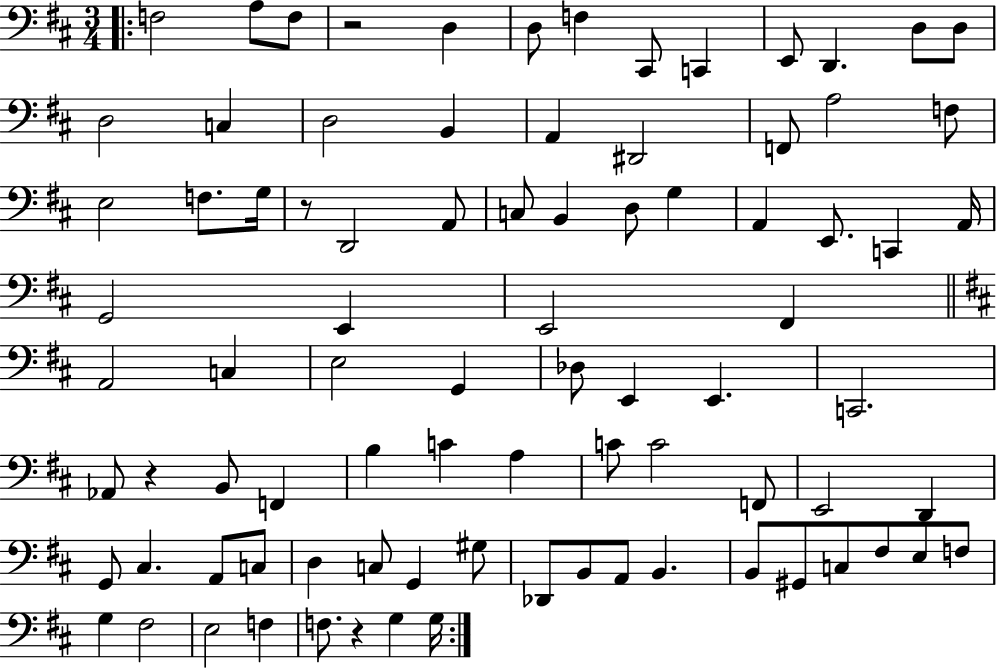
X:1
T:
M:3/4
L:1/8
K:D clef=bass
|: =F,4 A, =F, | z4 D,2 | D, =F,2 C,, =C,,2 | E,, D,,3 D, D, |
D,4 =C,2 | D,4 B,,2 | A,,2 ^D,,4 | =F,, A,4 =F, |
E,4 =F,3/2 G,/2 | z D,,4 A,, | =C, B,,2 D, G,2 | A,,2 E,,3/2 =C,,2 A,,/2 |
G,,4 E,,2 | E,,4 F,,2 ||
K:Bm clef=bass
A,,4 =C,2 | E,4 G,,2 | _D, E,,2 E,,3 | =C,,6 |
_A,, z2 B,, =F,,2 | B,2 =C2 A,2 | =C =C4 =F,, | E,,4 D,,2 |
G,, C,3 A,, =C, | D,2 =C, G,,2 ^G, | _D,, B,, A,, B,,3 | B,, ^G,, =C, F, E, =F, |
G,2 F,4 | E,4 =F,2 | =F,3/2 z2 G,2 G,/2 :|